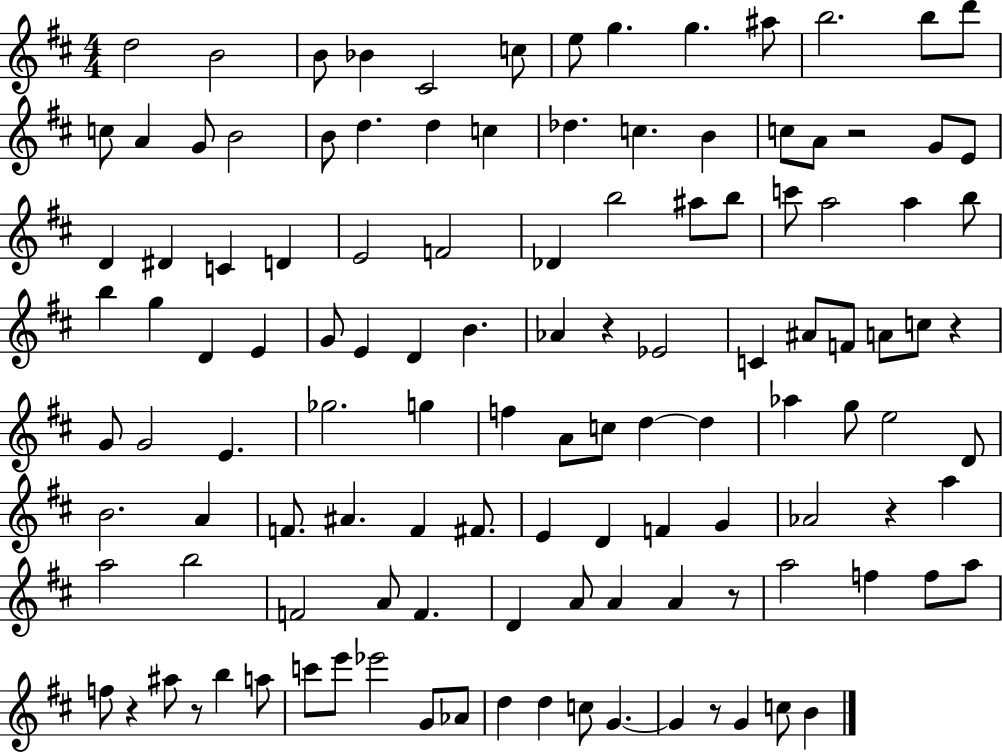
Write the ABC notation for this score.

X:1
T:
M:4/4
L:1/8
K:D
d4 B4 | B _B2 C4 =c | e g3 g3 ^a | b6 b d' |
=c A2 G B4 | B d3 d2 =c2 | _d3 =c3 B2 | =c A z4 G E |
D2 ^D2 =C2 =D2 | E4 =F4 | _D2 b4 ^a b | =c' a4 a2 b |
b2 g2 D2 E2 | G E2 D2 B3 | _A2 z2 _E4 | =C2 ^A =F =A =c z2 |
G G4 E3 | _g6 =g2 | =f2 A =c d2- d2 | _a2 g e4 D |
B6 A2 | =F3/2 ^A3 =F2 ^F3/2 | E2 D2 =F2 G2 | _A4 z2 =a2 |
a4 b4 | =F4 A =F3 | D2 A A2 A2 z | a4 =f2 =f a |
=f z2 ^a z b2 =a | =c' e' _e'4 G _A | d2 d2 =c G3- | G2 z G2 =c B2 |]